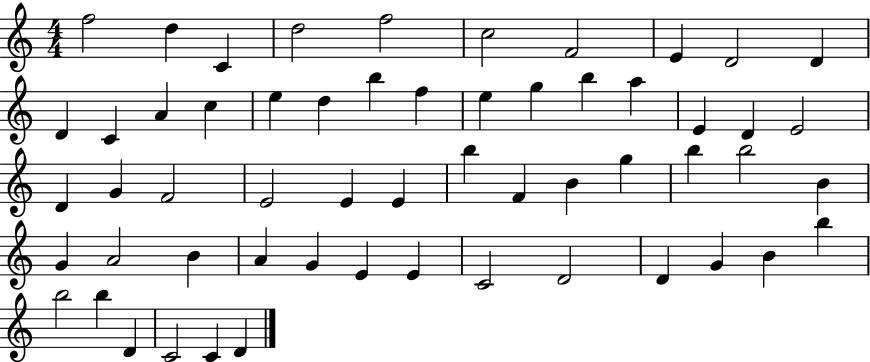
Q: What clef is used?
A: treble